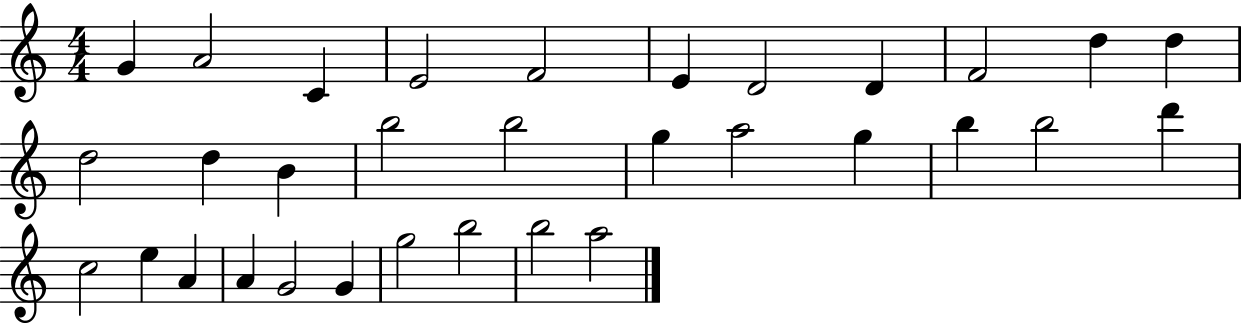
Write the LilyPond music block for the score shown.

{
  \clef treble
  \numericTimeSignature
  \time 4/4
  \key c \major
  g'4 a'2 c'4 | e'2 f'2 | e'4 d'2 d'4 | f'2 d''4 d''4 | \break d''2 d''4 b'4 | b''2 b''2 | g''4 a''2 g''4 | b''4 b''2 d'''4 | \break c''2 e''4 a'4 | a'4 g'2 g'4 | g''2 b''2 | b''2 a''2 | \break \bar "|."
}